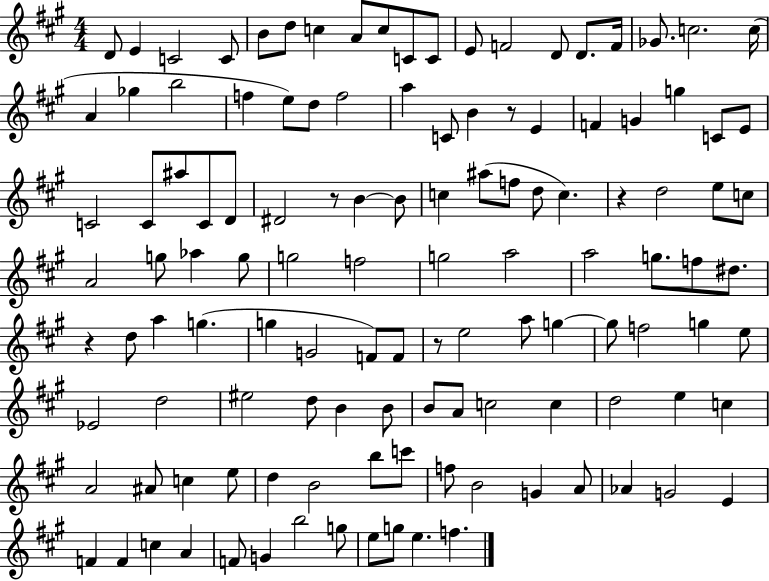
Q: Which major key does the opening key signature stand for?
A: A major